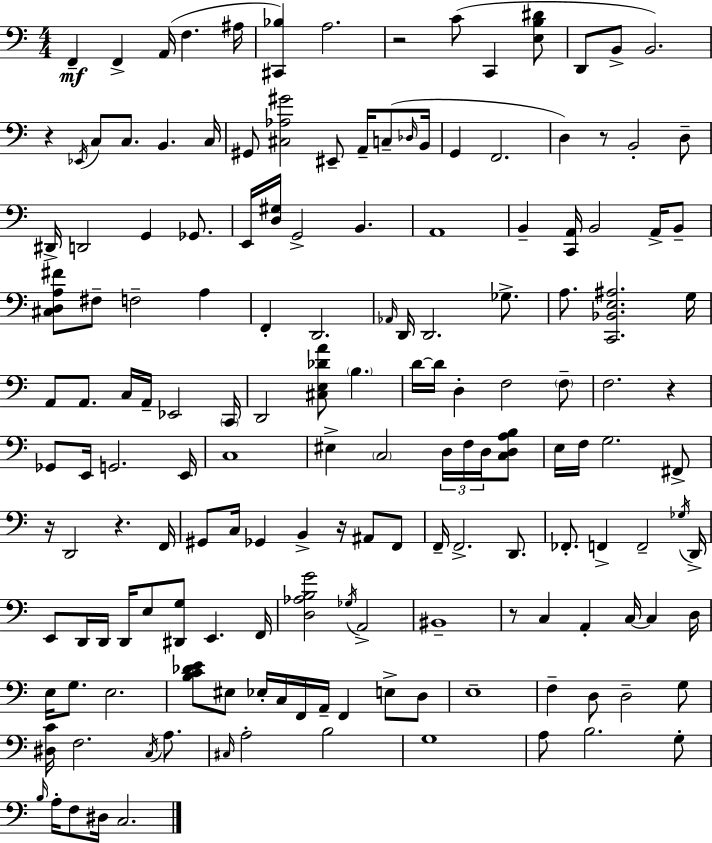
F2/q F2/q A2/s F3/q. A#3/s [C#2,Bb3]/q A3/h. R/h C4/e C2/q [E3,B3,D#4]/e D2/e B2/e B2/h. R/q {Eb2/s} C3/e C3/e. B2/q. C3/s G#2/e [C#3,Ab3,G#4]/h E#2/e A2/s C3/e {Db3/s} B2/s G2/q F2/h. D3/q R/e B2/h D3/e D#2/s D2/h G2/q Gb2/e. E2/s [D3,G#3]/s G2/h B2/q. A2/w B2/q [C2,A2]/s B2/h A2/s B2/e [C#3,D3,A3,F#4]/e F#3/e F3/h A3/q F2/q D2/h. {Ab2/s} D2/s D2/h. Gb3/e. A3/e. [C2,Bb2,E3,A#3]/h. G3/s A2/e A2/e. C3/s A2/s Eb2/h C2/s D2/h [C#3,E3,Db4,A4]/e B3/q. D4/s D4/s D3/q F3/h F3/e F3/h. R/q Gb2/e E2/s G2/h. E2/s C3/w E#3/q C3/h 3(D3/s F3/s D3/s) [C3,D3,A3,B3]/e E3/s F3/s G3/h. F#2/e R/s D2/h R/q. F2/s G#2/e C3/s Gb2/q B2/q R/s A#2/e F2/e F2/s F2/h. D2/e. Fb2/e. F2/q F2/h {Gb3/s} D2/s E2/e D2/s D2/s D2/s E3/e [D#2,G3]/e E2/q. F2/s [D3,Ab3,B3,G4]/h {Gb3/s} A2/h B#2/w R/e C3/q A2/q C3/s C3/q D3/s E3/s G3/e. E3/h. [B3,C4,Db4,E4]/e E#3/e Eb3/s C3/s F2/s A2/s F2/q E3/e D3/e E3/w F3/q D3/e D3/h G3/e [D#3,C4]/s F3/h. {C3/s} A3/e. {C#3/s} A3/h B3/h G3/w A3/e B3/h. G3/e {B3/s} A3/s F3/e D#3/s C3/h.